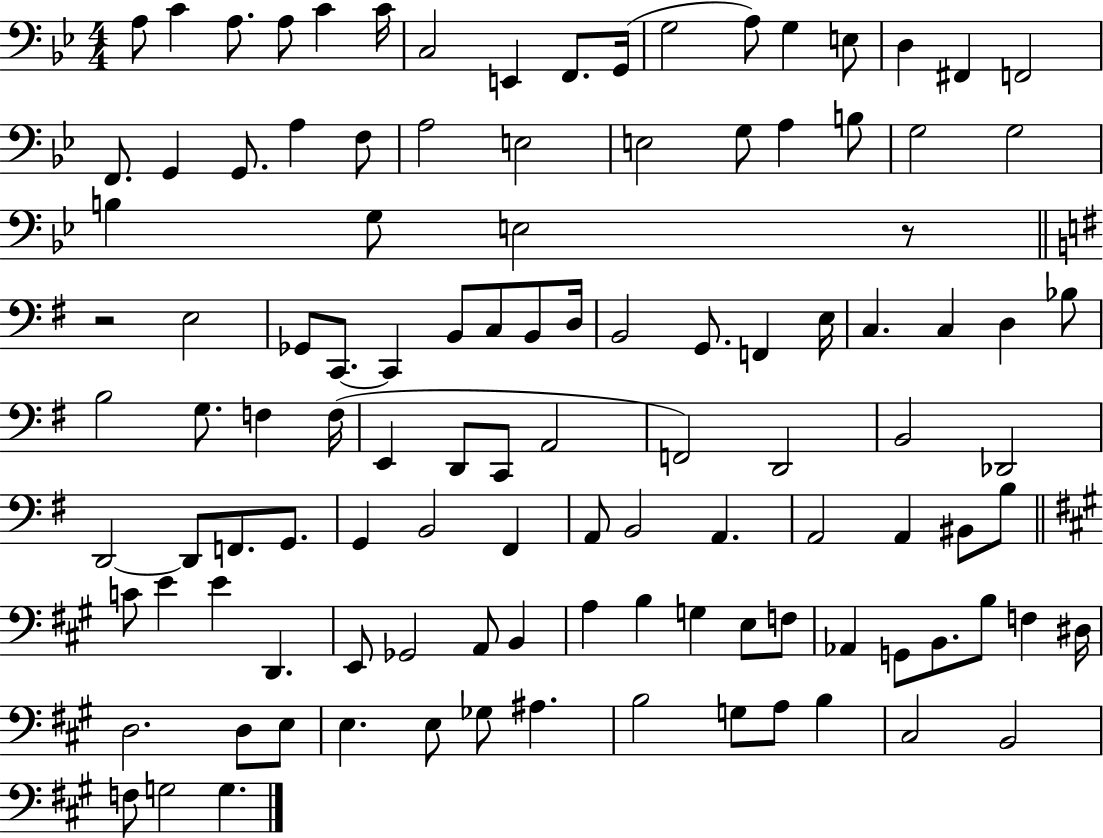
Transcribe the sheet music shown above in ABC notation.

X:1
T:
M:4/4
L:1/8
K:Bb clef=bass
A, C2 A,3/2 A, C2 C/2 | C,4 =E,,2 F,,3/2 (G,,/2 | G,4 A,) G,2 =E, | D,2 ^F,,2 =F,,4 |
F,,3/2 G,,2 G,,3/2 A,2 F, | A,4 =E,4 | =E,4 G, A,2 =B, | G,4 G,4 |
=B,2 G, =E,4 z ||
K:G clef=bass
z4 E,4 | _G,, C,,3/2- C,,2 B,, C, B,, D,/2 | B,,4 G,,3/2 =F,,2 E,/2 | C,3 C,2 D,2 _B, |
B,4 G,3/2 =F,2 (=F,/2 | E,,2 D,, C,, A,,4 | =F,,4) D,,4 | B,,4 _D,,4 |
D,,4- D,, =F,,3/2 G,,3/2 | G,,2 B,,4 F,,2 | A,, B,,4 A,,3 | A,,4 A,,2 ^B,, =B, ||
K:A clef=bass
=C E2 E2 D,,3 | E,, _G,,4 A,, B,,2 | A,2 B,2 =G,2 E, =F, | _A,,2 =G,, B,,3/2 B, =F,2 ^D,/2 |
D,6 D, E, | E,3 E, _G, ^A,3 | B,4 =G, A, B,2 | C,4 B,,4 |
=F, =G,4 =G,3 |]